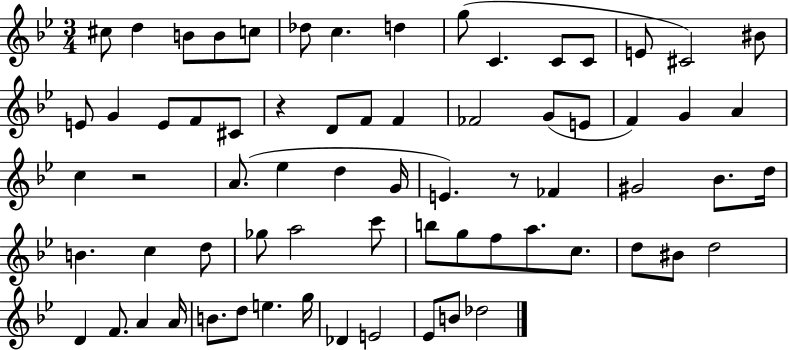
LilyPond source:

{
  \clef treble
  \numericTimeSignature
  \time 3/4
  \key bes \major
  cis''8 d''4 b'8 b'8 c''8 | des''8 c''4. d''4 | g''8( c'4. c'8 c'8 | e'8 cis'2) bis'8 | \break e'8 g'4 e'8 f'8 cis'8 | r4 d'8 f'8 f'4 | fes'2 g'8( e'8 | f'4) g'4 a'4 | \break c''4 r2 | a'8.( ees''4 d''4 g'16 | e'4.) r8 fes'4 | gis'2 bes'8. d''16 | \break b'4. c''4 d''8 | ges''8 a''2 c'''8 | b''8 g''8 f''8 a''8. c''8. | d''8 bis'8 d''2 | \break d'4 f'8. a'4 a'16 | b'8. d''8 e''4. g''16 | des'4 e'2 | ees'8 b'8 des''2 | \break \bar "|."
}